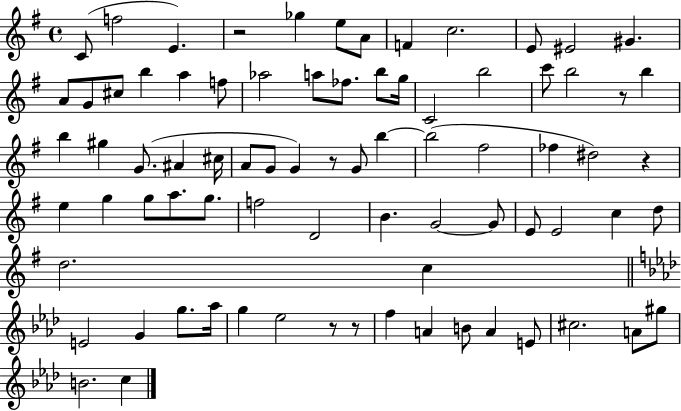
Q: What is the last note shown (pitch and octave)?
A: C5